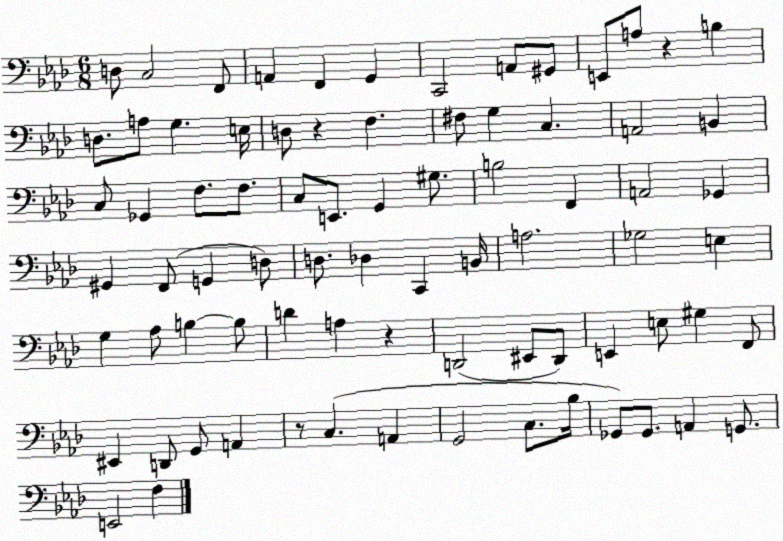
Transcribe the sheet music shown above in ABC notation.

X:1
T:
M:6/8
L:1/8
K:Ab clef=bass
=D, C,4 F,, | =A,,2 F,,2 G,,2 | C,,4 =A,, ^G,, | =E,, =A, z2 =B,2 |
=D,3/2 =A, G,3 =E,/2 | =D, z2 F,3 | ^F, G,2 C,3 | =A,,4 =B,,2 |
C, _G,,2 F,3/2 F,3/2 | C, =E,,3/2 G,,2 ^G,3/2 | =B,4 F,,2 | =A,,4 _G,,2 |
^G,,2 (F,, =G,,2 =D,) | =D,3/2 _D,2 C,,2 =B,,/2 | =A,6 | _G,4 =E,2 |
G,2 A, =B,2- =B, | =D2 =A,2 z2 | (=D,,4 ^E,, =D,,) | =E,,2 =E, ^G,2 F,, |
^E,,2 =D,, G,, =A,,2 | z (C,3 =A,,2 | G,,4 C,3/2 B,/2 | _G,,) _G,,3/2 =A,,2 =G,,3/2 |
=E,,4 F,2 |]